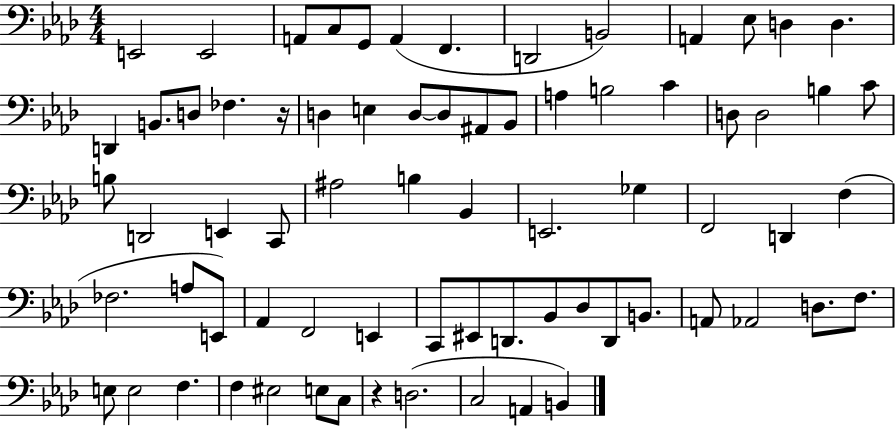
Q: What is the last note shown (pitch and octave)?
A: B2